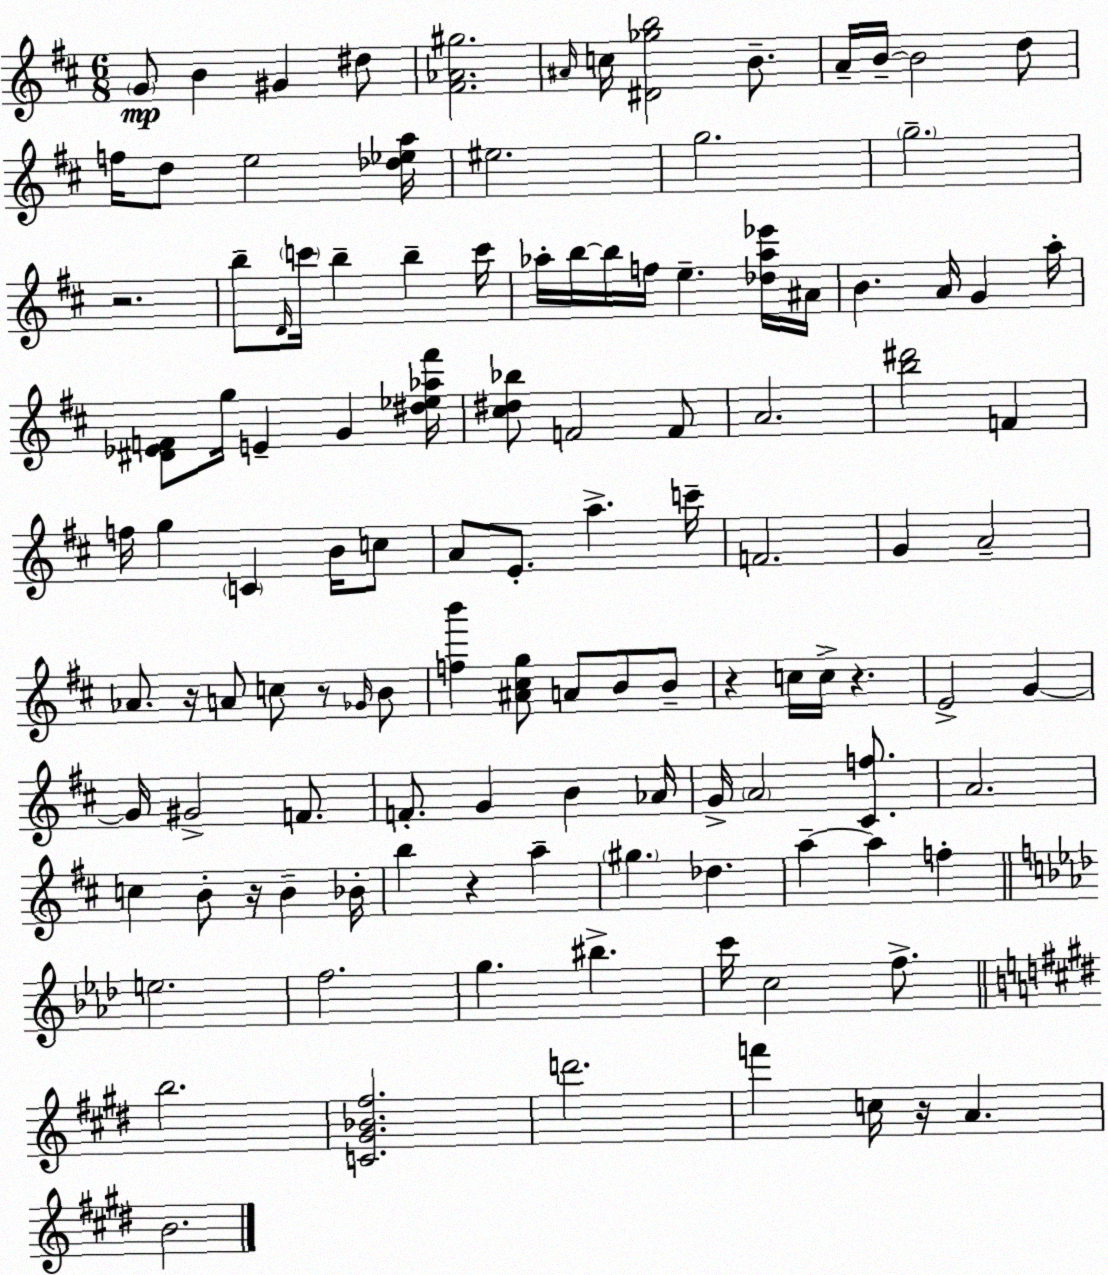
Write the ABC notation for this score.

X:1
T:
M:6/8
L:1/8
K:D
!mp!G B2 ^G2 ^d | [F_A^g]6 | {^A/2} =c/2 [^D_gb]4 !tenuto!B3/2 | !tenuto!A/2 !tenuto!B/2- B4 d |
=f/2 d e4 [_d_ea]/2 | ^e6 | g6 | !tenuto!g6 |
z6 | !tenuto!b {D/2} =c'/2 !tenuto!b2 !tenuto!b2 =c'/2 | ._a/2 b/2- b/2 =f/2 !tenuto!e3 [_d_a_e']/2 ^A/2 | B3 A/2 G2 .a/2 |
[^D_E=F] g/2 !tenuto!=E2 G2 [^d_e_a^f']/2 | [c^d_b] =F4 =F | A6 | [b^d']4 =F2 |
=f/2 g2 =C2 B/2 =c | A .E3/2 !accent!a3 !tenuto!=c'/2 | =F6 | G2 !tenuto!A4 |
_A3/2 z/2 =A =c z {_G/2} B | [=fb']2 [^Acg] =A B !tenuto!B | z2 =c/2 !accent!=c/2 z3 | !accent!E4 G2- |
G/2 !accent!^G4 =F3/2 | .=F3/2 G2 B2 _A/2 | !accent!G/2 A4 [C=f]3/2 | A6 |
=c2 .B z/2 !tenuto!B2 ._B/2 | b2 z2 !tenuto!a2 | ^g3 _d3 | !tenuto!a2- a2 .=f2 ||
K:Fm
=e6 | f6 | g3 !accent!^b3 | c'/2 c4 !accent!f3/2 ||
K:E
b6 | [=CG_Bf]6 | =d'6 | =f'2 =c/2 z/2 A3 |
B6 |]